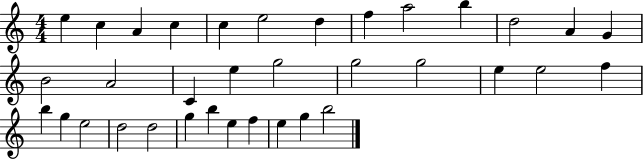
E5/q C5/q A4/q C5/q C5/q E5/h D5/q F5/q A5/h B5/q D5/h A4/q G4/q B4/h A4/h C4/q E5/q G5/h G5/h G5/h E5/q E5/h F5/q B5/q G5/q E5/h D5/h D5/h G5/q B5/q E5/q F5/q E5/q G5/q B5/h